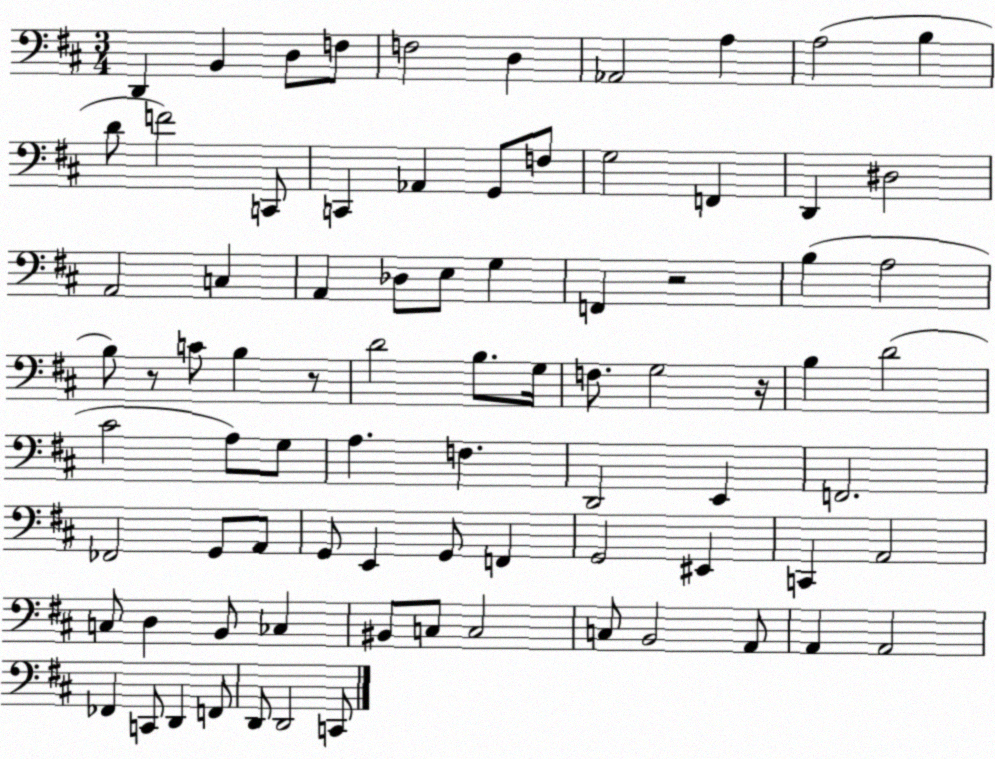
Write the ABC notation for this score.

X:1
T:
M:3/4
L:1/8
K:D clef=bass
D,,2 B,,2 D, =F, | =F,4 D,2 | _A,,4 =A,2 | (A,4 B,2 |
D =F4) =C,, | =C,,2 _A,,2 G,, =F, | G,4 =F,,2 | D,,2 ^D,4 |
A,,4 =C,2 | A,,2 _D, E, G,2 | =F,,2 z4 | (B,2 A,4 |
B,) z =C B,2 z | D4 B,3/2 G,/2 | =F,3/2 G,4 z/2 | B,2 (D4 |
C4 A,) G, | A,3 =F,3 | D,,4 E,,2 | =F,,6 |
_F,,4 G,, A,, | G,, E,,2 G,, =F,,2 | G,,4 ^E,,2 | =C,,2 A,,4 |
=C, D,2 B,, _C,2 | ^B,, =C, =C,4 | =C, B,,4 A,, | A,,2 A,,4 |
_F,,2 =C,, D,,2 =F,, | D,, D,,4 =C,, |]